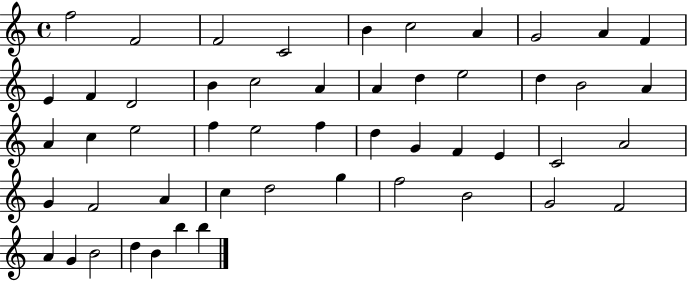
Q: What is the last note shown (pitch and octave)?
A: B5